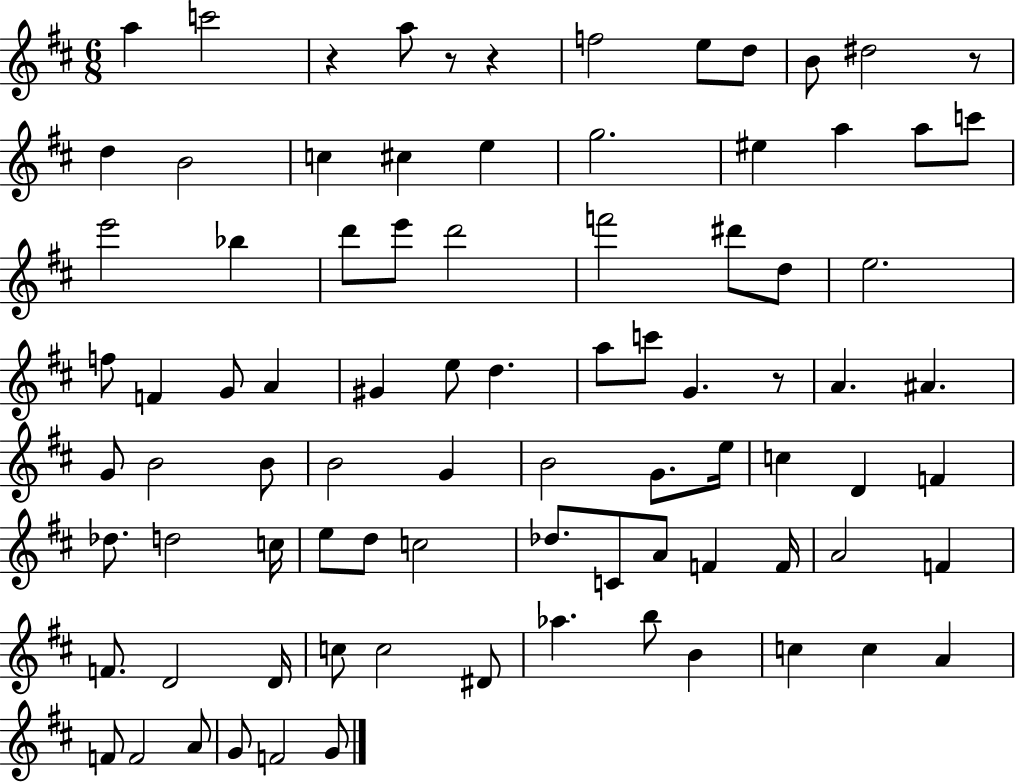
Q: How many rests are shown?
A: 5